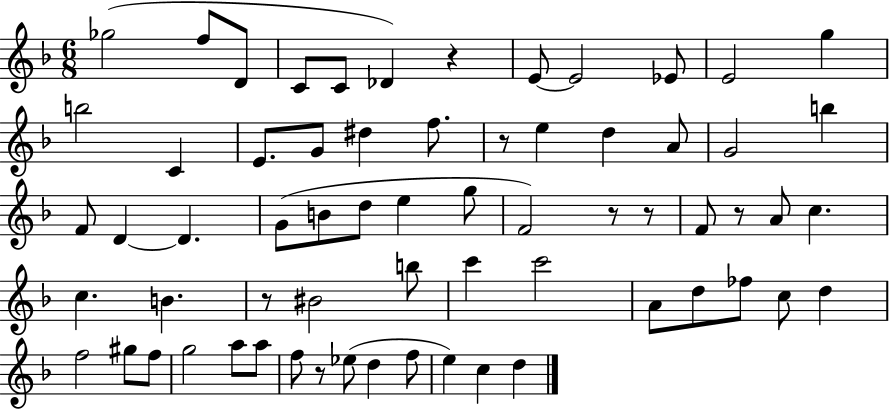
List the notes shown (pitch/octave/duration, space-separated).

Gb5/h F5/e D4/e C4/e C4/e Db4/q R/q E4/e E4/h Eb4/e E4/h G5/q B5/h C4/q E4/e. G4/e D#5/q F5/e. R/e E5/q D5/q A4/e G4/h B5/q F4/e D4/q D4/q. G4/e B4/e D5/e E5/q G5/e F4/h R/e R/e F4/e R/e A4/e C5/q. C5/q. B4/q. R/e B#4/h B5/e C6/q C6/h A4/e D5/e Fb5/e C5/e D5/q F5/h G#5/e F5/e G5/h A5/e A5/e F5/e R/e Eb5/e D5/q F5/e E5/q C5/q D5/q